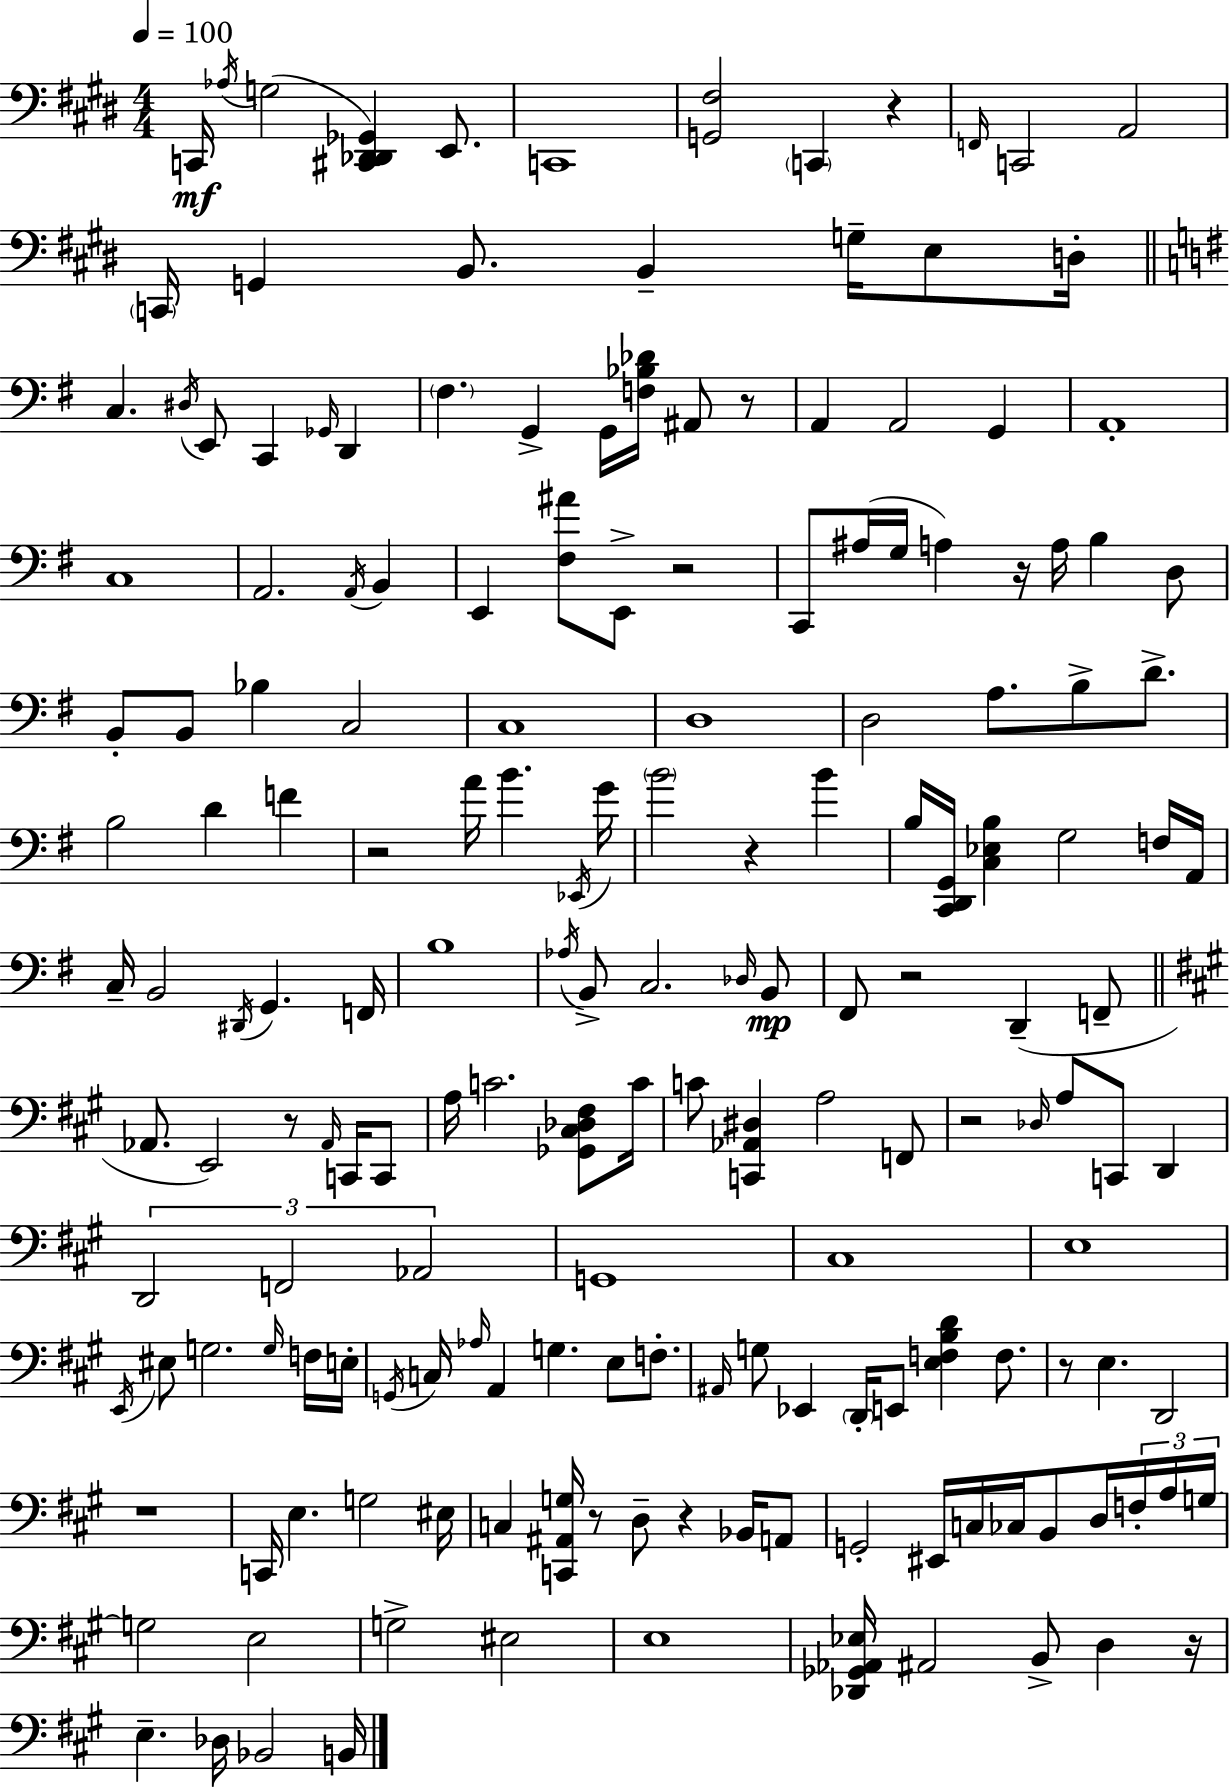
{
  \clef bass
  \numericTimeSignature
  \time 4/4
  \key e \major
  \tempo 4 = 100
  c,16\mf \acciaccatura { aes16 }( g2 <cis, des, des, ges,>4) e,8. | c,1 | <g, fis>2 \parenthesize c,4 r4 | \grace { f,16 } c,2 a,2 | \break \parenthesize c,16 g,4 b,8. b,4-- g16-- e8 d16-. | \bar "||" \break \key g \major c4. \acciaccatura { dis16 } e,8 c,4 \grace { ges,16 } d,4 | \parenthesize fis4. g,4-> g,16 <f bes des'>16 ais,8 r8 | a,4 a,2 g,4 | a,1-. | \break c1 | a,2. \acciaccatura { a,16 } b,4 | e,4 <fis ais'>8 e,8-> r2 | c,8 ais16( g16 a4) r16 a16 b4 d8 | \break b,8-. b,8 bes4 c2 | c1 | d1 | d2 a8. b8-> d'8.-> | \break b2 d'4 f'4 | r2 a'16 b'4. \acciaccatura { ees,16 } g'16 | \parenthesize b'2 r4 b'4 | b16 <c, d, g,>16 <c ees b>4 g2 f16 a,16 | \break c16-- b,2 \acciaccatura { dis,16 } g,4. f,16 | b1 | \acciaccatura { aes16 } b,8-> c2. \grace { des16 } b,8\mp | fis,8 r2 d,4--( f,8-- | \break \bar "||" \break \key a \major aes,8. e,2) r8 \grace { aes,16 } c,16 c,8 | a16 c'2. <ges, cis des fis>8 c'16 | c'8 <c, aes, dis>4 a2 f,8 | r2 \grace { des16 } a8 c,8 d,4 | \break \tuplet 3/2 { d,2 f,2 aes,2 } | g,1 | cis1 | e1 | \break \acciaccatura { e,16 } eis8 g2. \grace { g16 } f16 e16-. | \acciaccatura { g,16 } c16 \grace { aes16 } a,4 g4. e8 f8.-. | \grace { ais,16 } g8 ees,4 \parenthesize d,16-. e,8 <e f b d'>4 f8. | r8 e4. d,2 | \break r1 | c,16 e4. g2 eis16 | c4 <c, ais, g>16 r8 d8-- r4 bes,16 a,8 | g,2-. eis,16 c16 ces16 b,8 d16 \tuplet 3/2 { f16-. a16 g16~ } | \break g2 e2 | g2-> eis2 | e1 | <des, ges, aes, ees>16 ais,2 b,8-> d4 r16 | \break e4.-- des16 bes,2 b,16 | \bar "|."
}